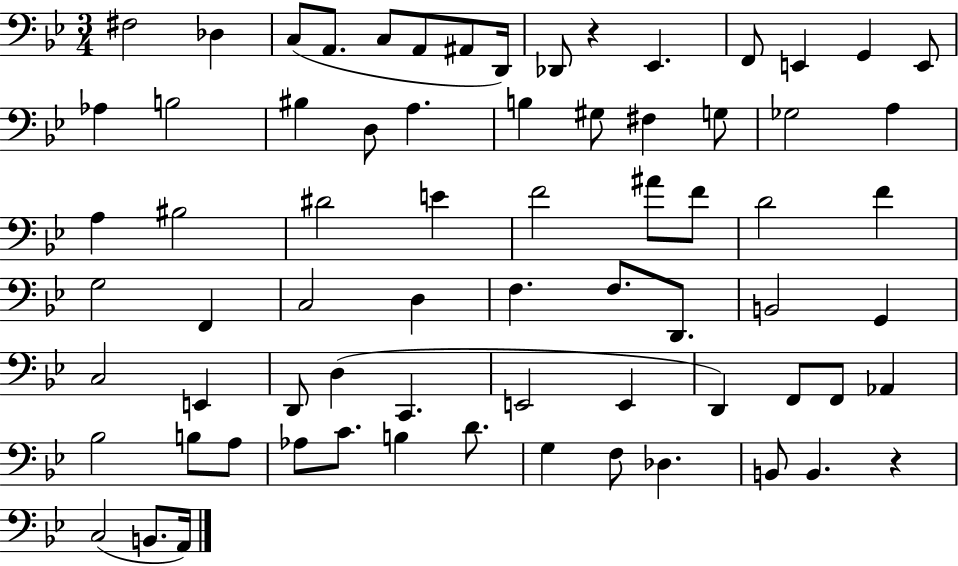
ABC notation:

X:1
T:
M:3/4
L:1/8
K:Bb clef=bass
^F,4 _D,2 | (C, A,,3/2 C, A,, ^A,, D,,/2) | _D,, z2 E,,3 | F,, =E,,2 G,,2 =E,, |
_A,2 =B,4 | ^B,2 D, A,3 | =B,2 ^G, ^F,2 =G, | _G,4 A,2 |
A,2 ^B,4 | ^D4 =E2 | F4 ^A F | D4 F2 |
G,4 F,,2 | C,4 D,2 | F,3 F,3/2 D,,3/2 | =B,,4 G,,2 |
C,4 =E,,2 | D,, (D,2 C,,3 | =E,,4 =E,,2 | D,,2) F,, F,, _A,,2 |
B,4 =B, A, | _A, C3/2 =B,2 D3/2 | G,2 F, _D,3 | =B,, =B,,3 z2 |
(C,4 =B,,3/2 A,,/2) |]